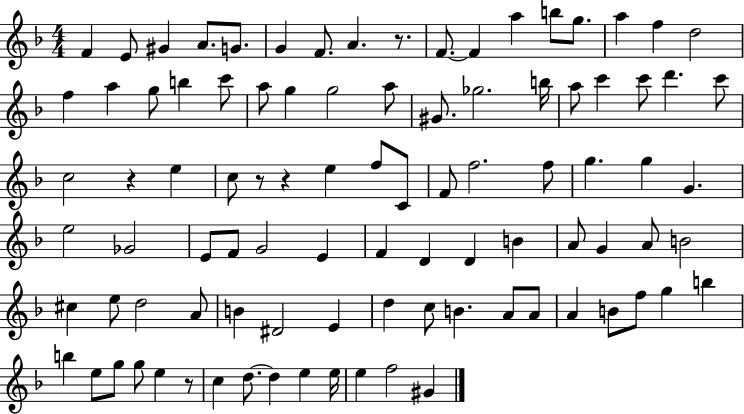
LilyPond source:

{
  \clef treble
  \numericTimeSignature
  \time 4/4
  \key f \major
  f'4 e'8 gis'4 a'8. g'8. | g'4 f'8. a'4. r8. | f'8.~ f'4 a''4 b''8 g''8. | a''4 f''4 d''2 | \break f''4 a''4 g''8 b''4 c'''8 | a''8 g''4 g''2 a''8 | gis'8. ges''2. b''16 | a''8 c'''4 c'''8 d'''4. c'''8 | \break c''2 r4 e''4 | c''8 r8 r4 e''4 f''8 c'8 | f'8 f''2. f''8 | g''4. g''4 g'4. | \break e''2 ges'2 | e'8 f'8 g'2 e'4 | f'4 d'4 d'4 b'4 | a'8 g'4 a'8 b'2 | \break cis''4 e''8 d''2 a'8 | b'4 dis'2 e'4 | d''4 c''8 b'4. a'8 a'8 | a'4 b'8 f''8 g''4 b''4 | \break b''4 e''8 g''8 g''8 e''4 r8 | c''4 d''8.~ d''4 e''4 e''16 | e''4 f''2 gis'4 | \bar "|."
}